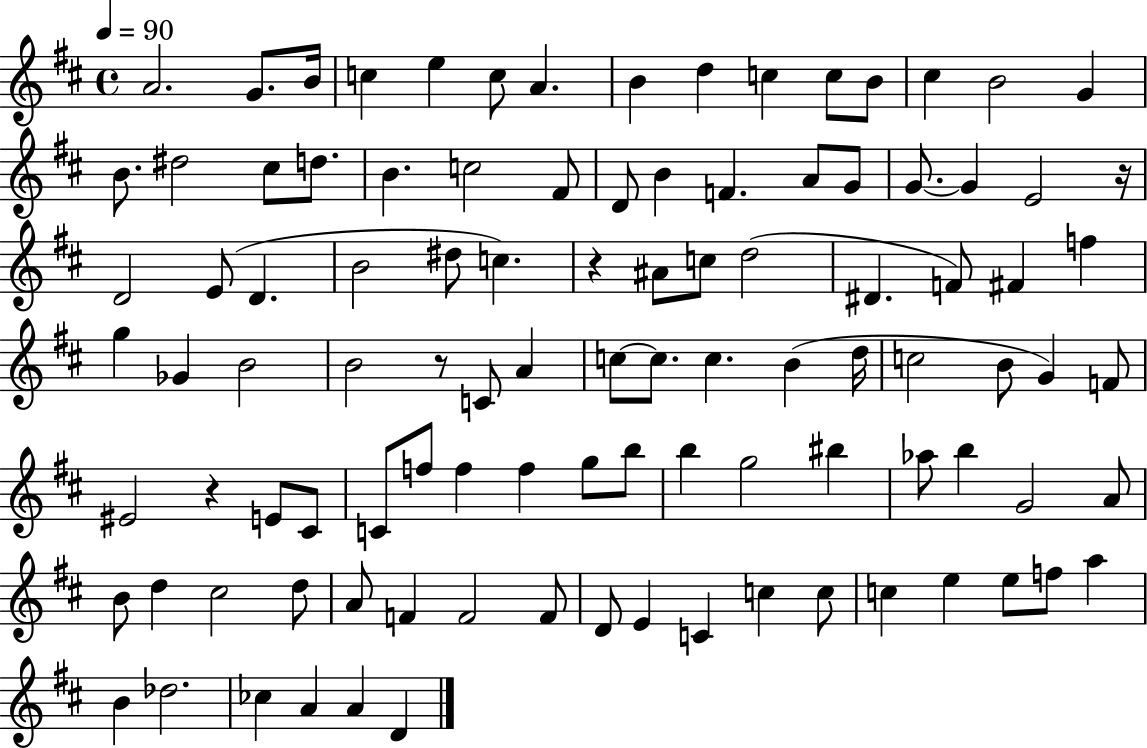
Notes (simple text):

A4/h. G4/e. B4/s C5/q E5/q C5/e A4/q. B4/q D5/q C5/q C5/e B4/e C#5/q B4/h G4/q B4/e. D#5/h C#5/e D5/e. B4/q. C5/h F#4/e D4/e B4/q F4/q. A4/e G4/e G4/e. G4/q E4/h R/s D4/h E4/e D4/q. B4/h D#5/e C5/q. R/q A#4/e C5/e D5/h D#4/q. F4/e F#4/q F5/q G5/q Gb4/q B4/h B4/h R/e C4/e A4/q C5/e C5/e. C5/q. B4/q D5/s C5/h B4/e G4/q F4/e E#4/h R/q E4/e C#4/e C4/e F5/e F5/q F5/q G5/e B5/e B5/q G5/h B#5/q Ab5/e B5/q G4/h A4/e B4/e D5/q C#5/h D5/e A4/e F4/q F4/h F4/e D4/e E4/q C4/q C5/q C5/e C5/q E5/q E5/e F5/e A5/q B4/q Db5/h. Cb5/q A4/q A4/q D4/q